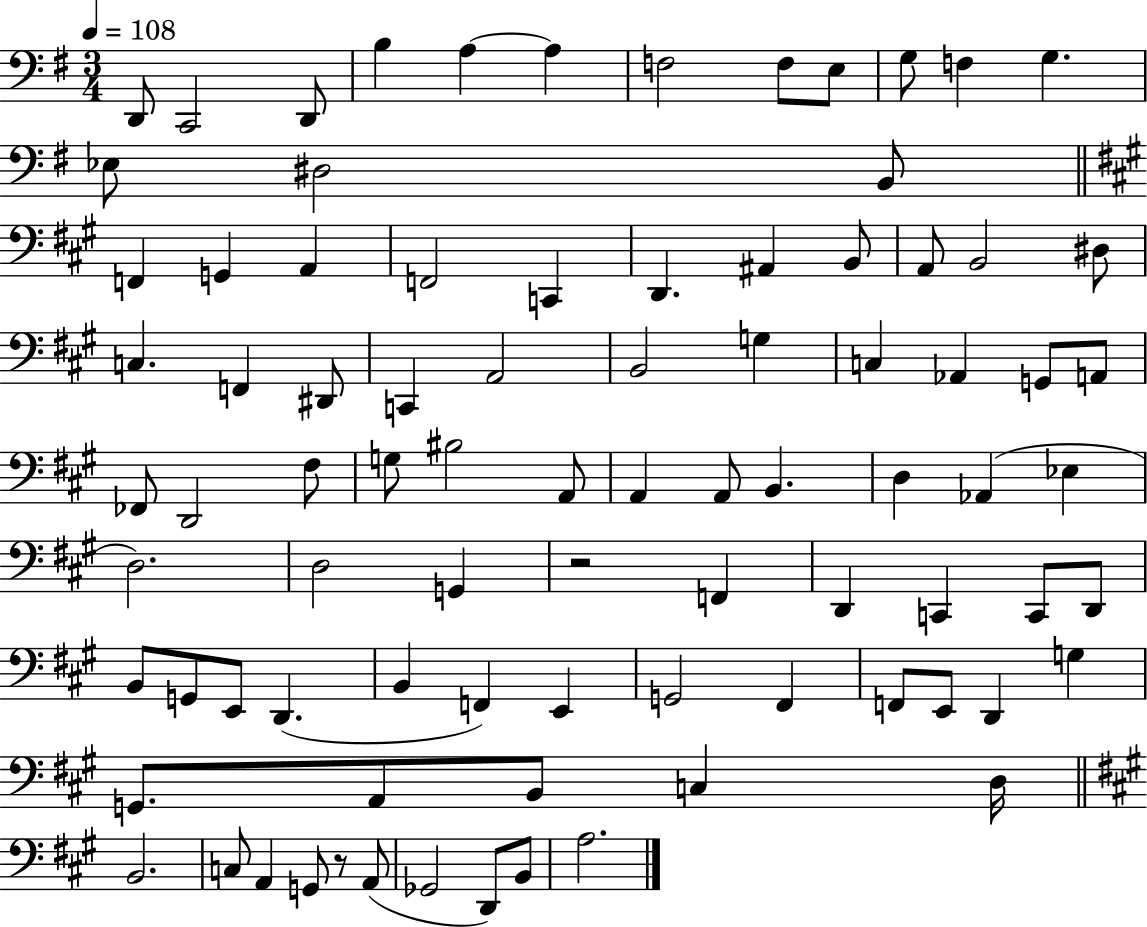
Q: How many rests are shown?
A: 2